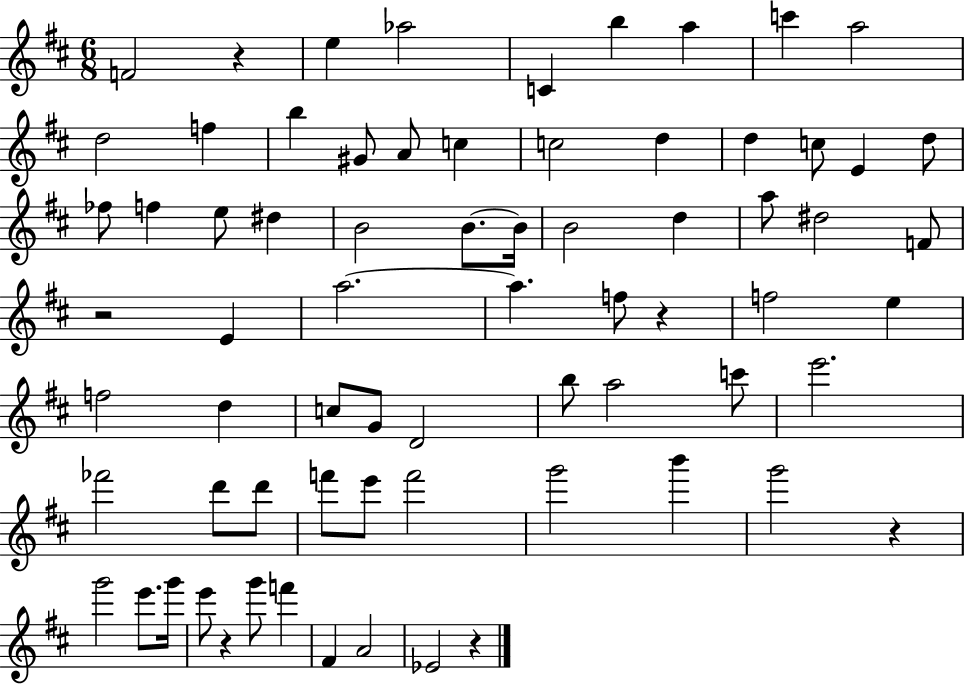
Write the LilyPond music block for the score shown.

{
  \clef treble
  \numericTimeSignature
  \time 6/8
  \key d \major
  f'2 r4 | e''4 aes''2 | c'4 b''4 a''4 | c'''4 a''2 | \break d''2 f''4 | b''4 gis'8 a'8 c''4 | c''2 d''4 | d''4 c''8 e'4 d''8 | \break fes''8 f''4 e''8 dis''4 | b'2 b'8.~ b'16 | b'2 d''4 | a''8 dis''2 f'8 | \break r2 e'4 | a''2.~ | a''4. f''8 r4 | f''2 e''4 | \break f''2 d''4 | c''8 g'8 d'2 | b''8 a''2 c'''8 | e'''2. | \break fes'''2 d'''8 d'''8 | f'''8 e'''8 f'''2 | g'''2 b'''4 | g'''2 r4 | \break g'''2 e'''8. g'''16 | e'''8 r4 g'''8 f'''4 | fis'4 a'2 | ees'2 r4 | \break \bar "|."
}